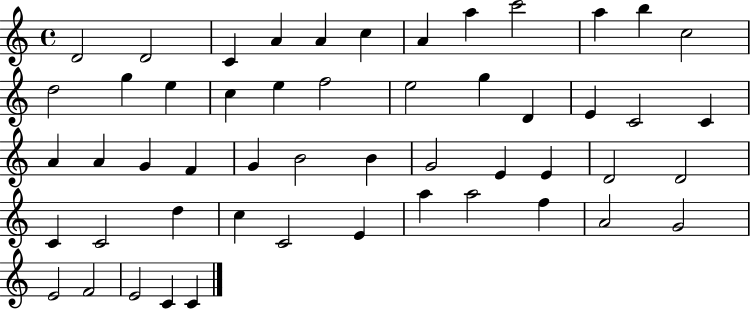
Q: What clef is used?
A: treble